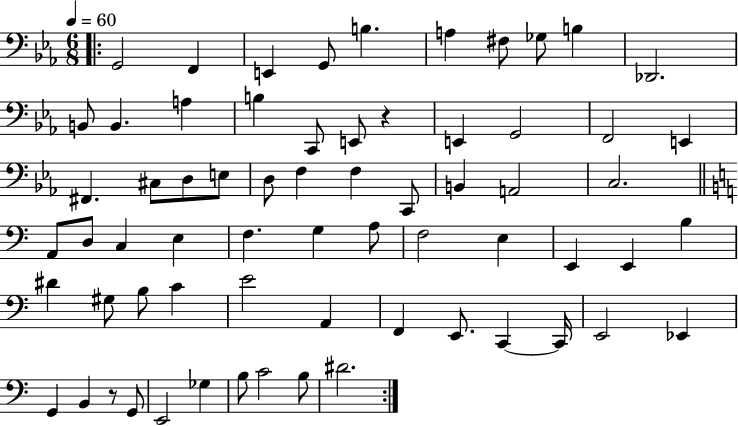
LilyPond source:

{
  \clef bass
  \numericTimeSignature
  \time 6/8
  \key ees \major
  \tempo 4 = 60
  \repeat volta 2 { \bar ".|:" g,2 f,4 | e,4 g,8 b4. | a4 fis8 ges8 b4 | des,2. | \break b,8 b,4. a4 | b4 c,8 e,8 r4 | e,4 g,2 | f,2 e,4 | \break fis,4. cis8 d8 e8 | d8 f4 f4 c,8 | b,4 a,2 | c2. | \break \bar "||" \break \key a \minor a,8 d8 c4 e4 | f4. g4 a8 | f2 e4 | e,4 e,4 b4 | \break dis'4 gis8 b8 c'4 | e'2 a,4 | f,4 e,8. c,4~ c,16 | e,2 ees,4 | \break g,4 b,4 r8 g,8 | e,2 ges4 | b8 c'2 b8 | dis'2. | \break }
}